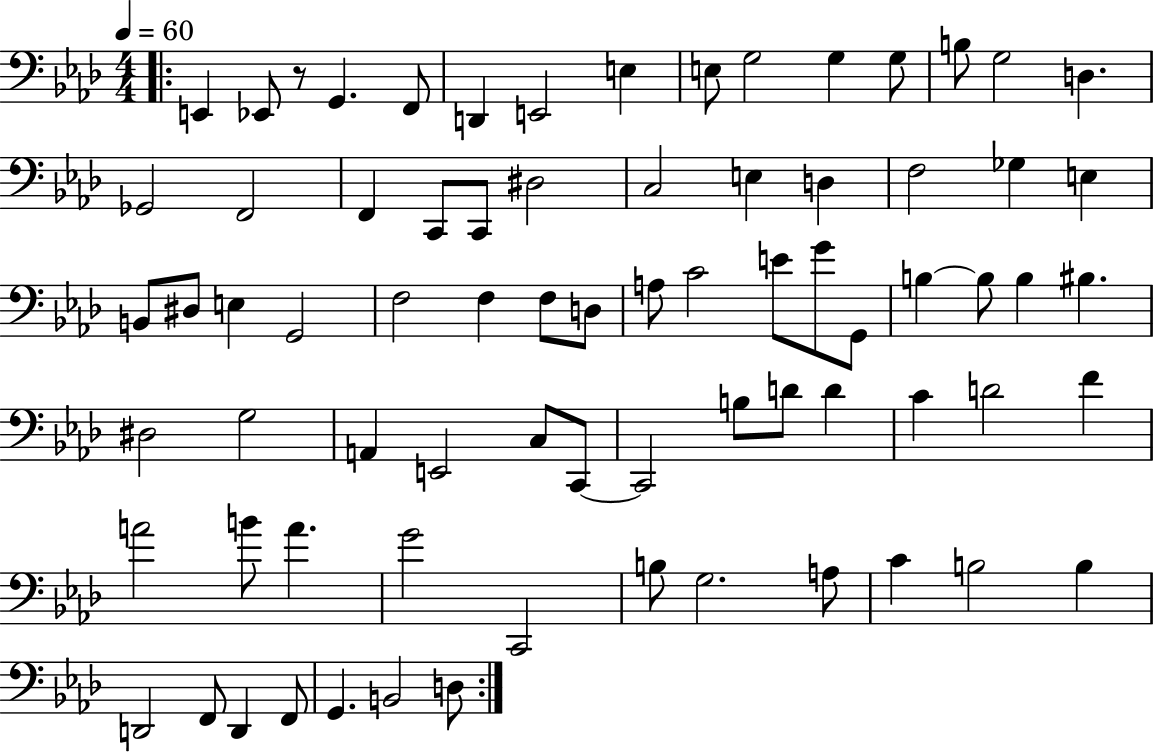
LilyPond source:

{
  \clef bass
  \numericTimeSignature
  \time 4/4
  \key aes \major
  \tempo 4 = 60
  \repeat volta 2 { \bar ".|:" e,4 ees,8 r8 g,4. f,8 | d,4 e,2 e4 | e8 g2 g4 g8 | b8 g2 d4. | \break ges,2 f,2 | f,4 c,8 c,8 dis2 | c2 e4 d4 | f2 ges4 e4 | \break b,8 dis8 e4 g,2 | f2 f4 f8 d8 | a8 c'2 e'8 g'8 g,8 | b4~ b8 b4 bis4. | \break dis2 g2 | a,4 e,2 c8 c,8~ | c,2 b8 d'8 d'4 | c'4 d'2 f'4 | \break a'2 b'8 a'4. | g'2 c,2 | b8 g2. a8 | c'4 b2 b4 | \break d,2 f,8 d,4 f,8 | g,4. b,2 d8 | }
}